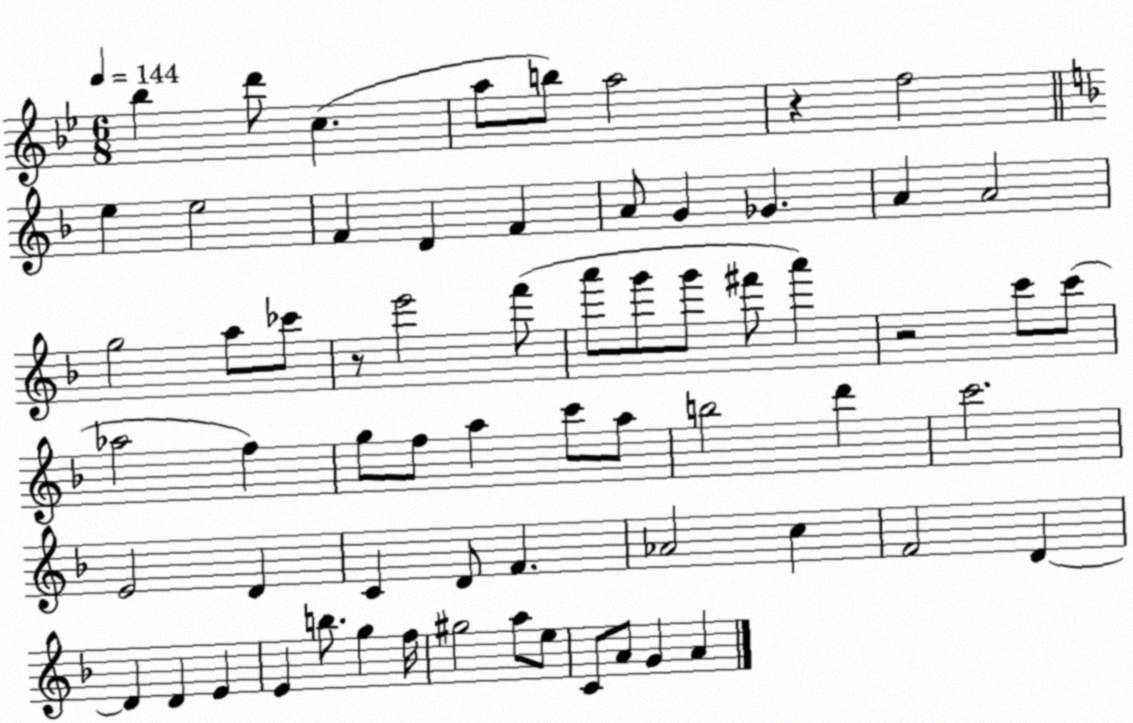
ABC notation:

X:1
T:
M:6/8
L:1/8
Q:1/4=144
K:Bb
b2 d' (c3 | a =b) a4 | z2 f4 ||
K:F
e2 e4 | F2 D2 F2 | A G2 _G3 | A2 A4 |
g4 a _c' | z e'4 (f' | a' g' g' ^f' a'2) | z4 c' (c' |
_a4 f2) | g f a2 c' a | =b4 d'2 | c'6 |
E4 D2 | C2 D F3 | _A4 c2 | F4 D2- |
D2 D2 E2 | E2 =b3/2 g2 f/2 | ^g4 a e | C A G2 A2 |]